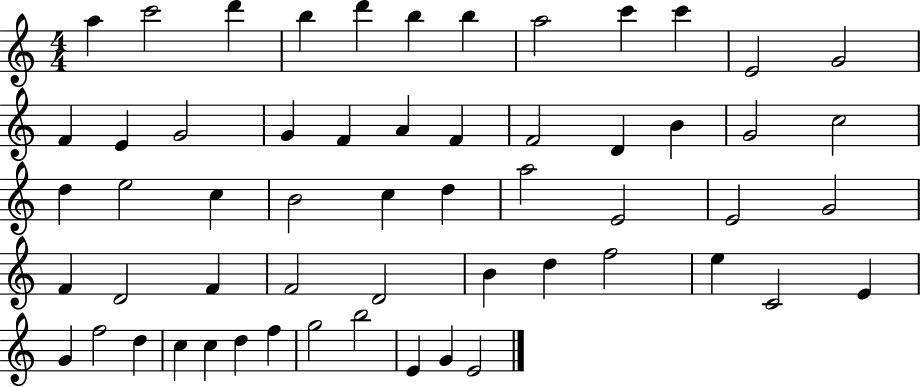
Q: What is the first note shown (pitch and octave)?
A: A5